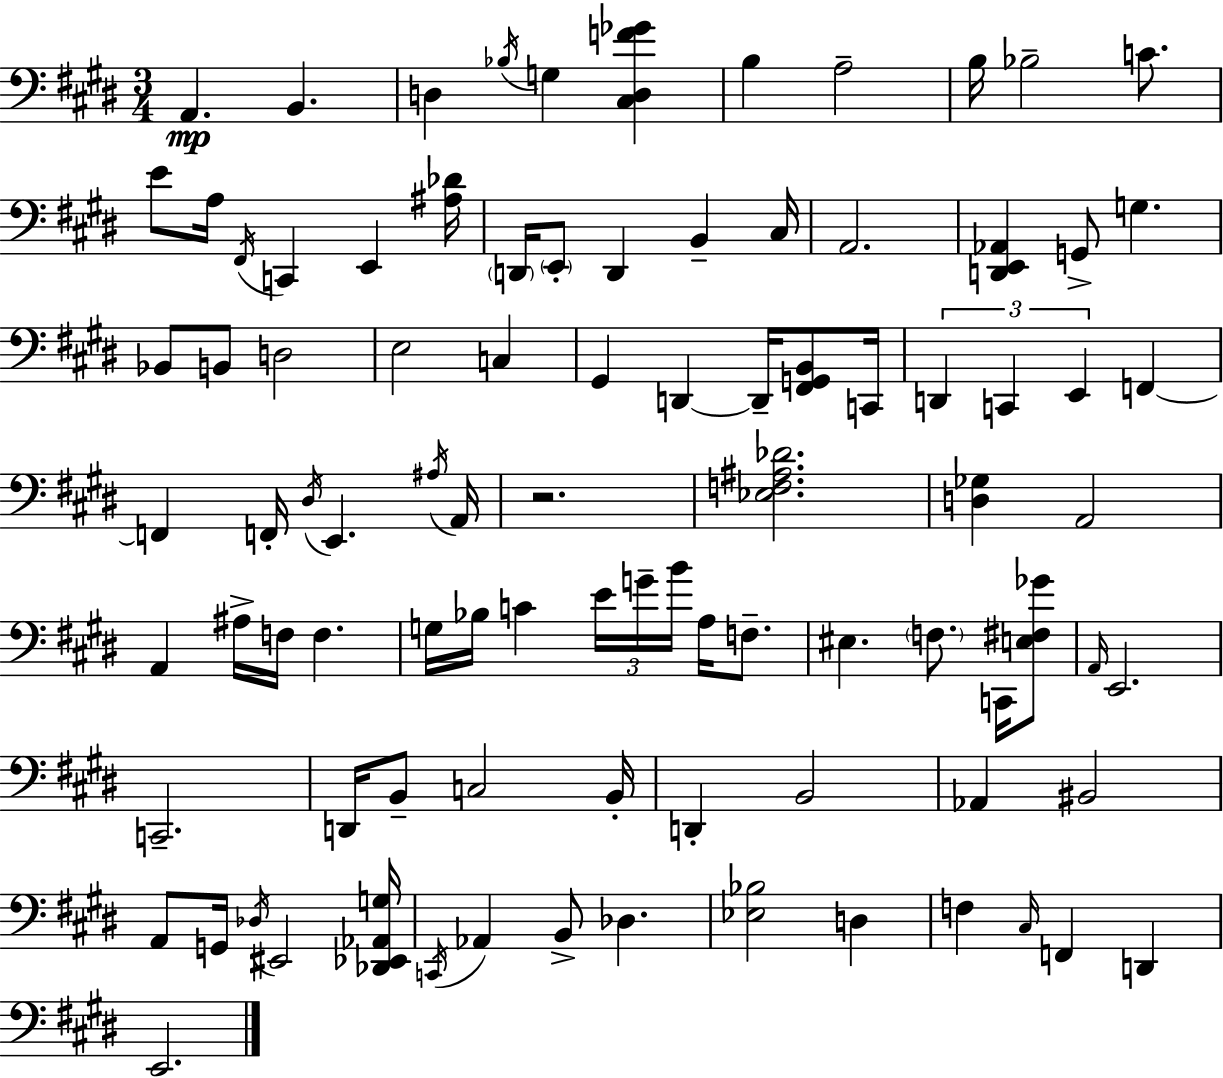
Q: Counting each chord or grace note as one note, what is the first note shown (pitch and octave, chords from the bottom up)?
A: A2